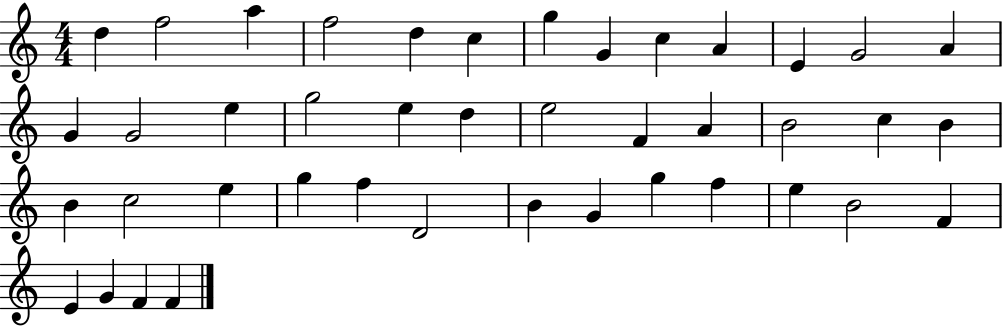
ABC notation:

X:1
T:
M:4/4
L:1/8
K:C
d2 f4 a2 | f4 d2 c2 | g2 G2 c2 A2 | E2 G4 A2 |
G2 G4 e2 | g4 e2 d2 | e4 F2 A2 | B4 c2 B2 |
B2 c4 e2 | g2 f2 D4 | B2 G2 g2 f2 | e2 B4 F2 |
E2 G2 F2 F2 |]